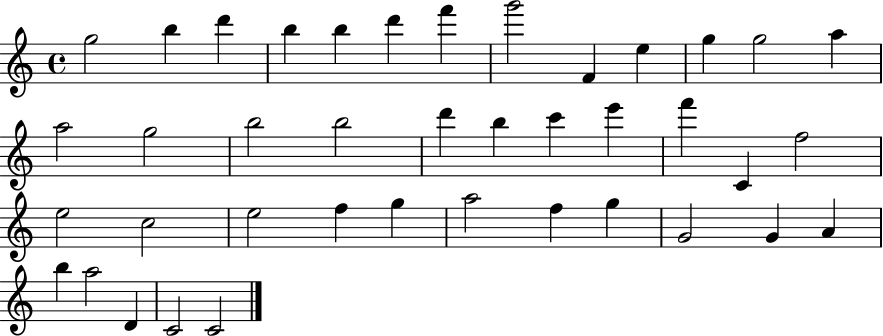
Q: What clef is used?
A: treble